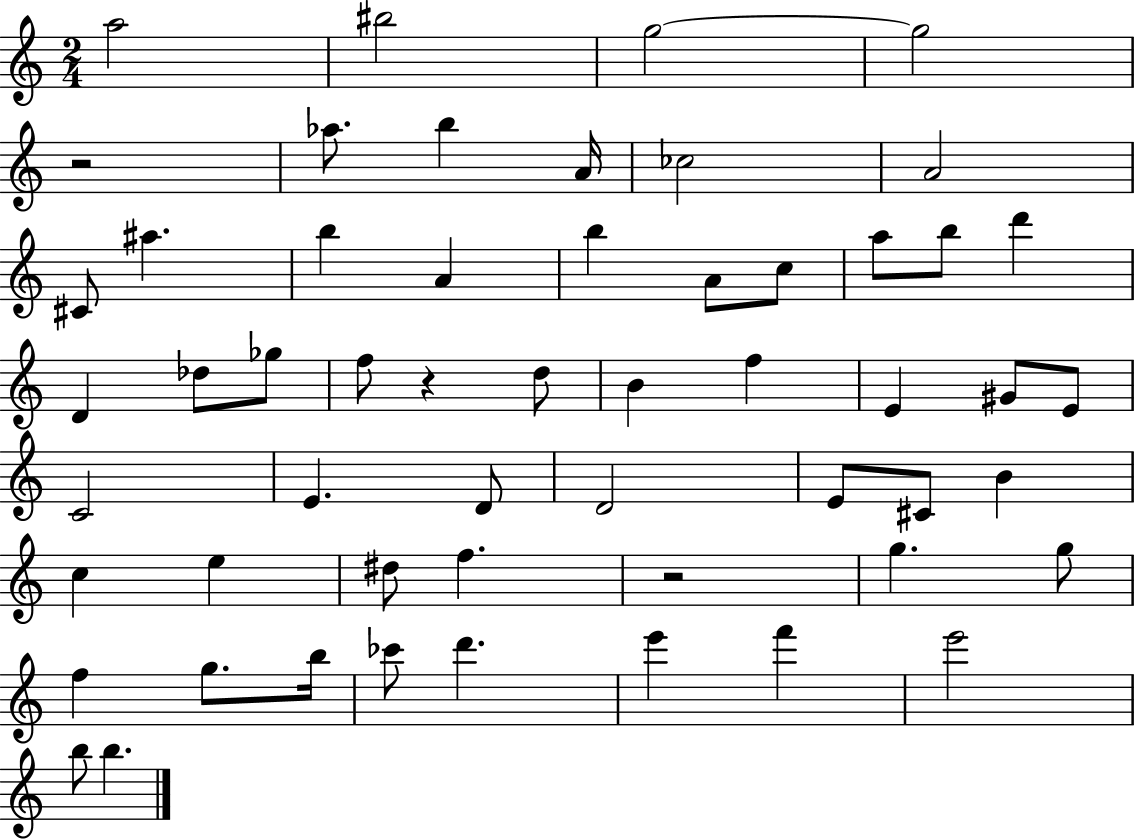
A5/h B#5/h G5/h G5/h R/h Ab5/e. B5/q A4/s Cb5/h A4/h C#4/e A#5/q. B5/q A4/q B5/q A4/e C5/e A5/e B5/e D6/q D4/q Db5/e Gb5/e F5/e R/q D5/e B4/q F5/q E4/q G#4/e E4/e C4/h E4/q. D4/e D4/h E4/e C#4/e B4/q C5/q E5/q D#5/e F5/q. R/h G5/q. G5/e F5/q G5/e. B5/s Cb6/e D6/q. E6/q F6/q E6/h B5/e B5/q.